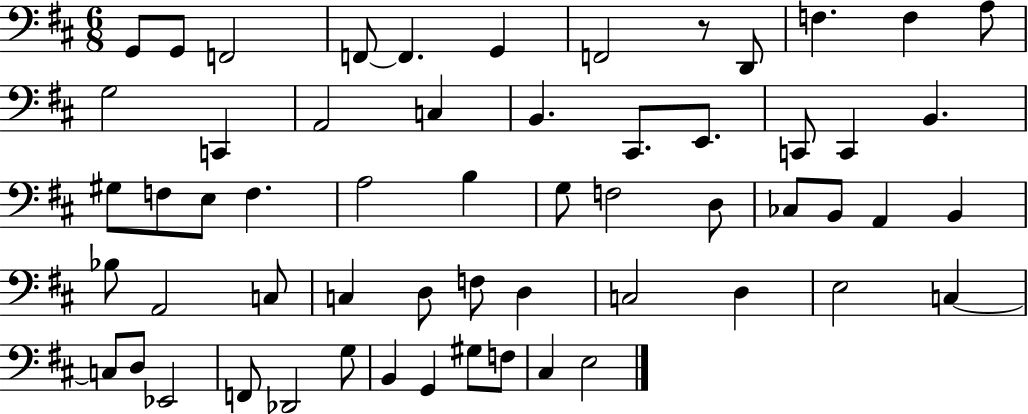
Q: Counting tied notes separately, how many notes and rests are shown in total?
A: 58